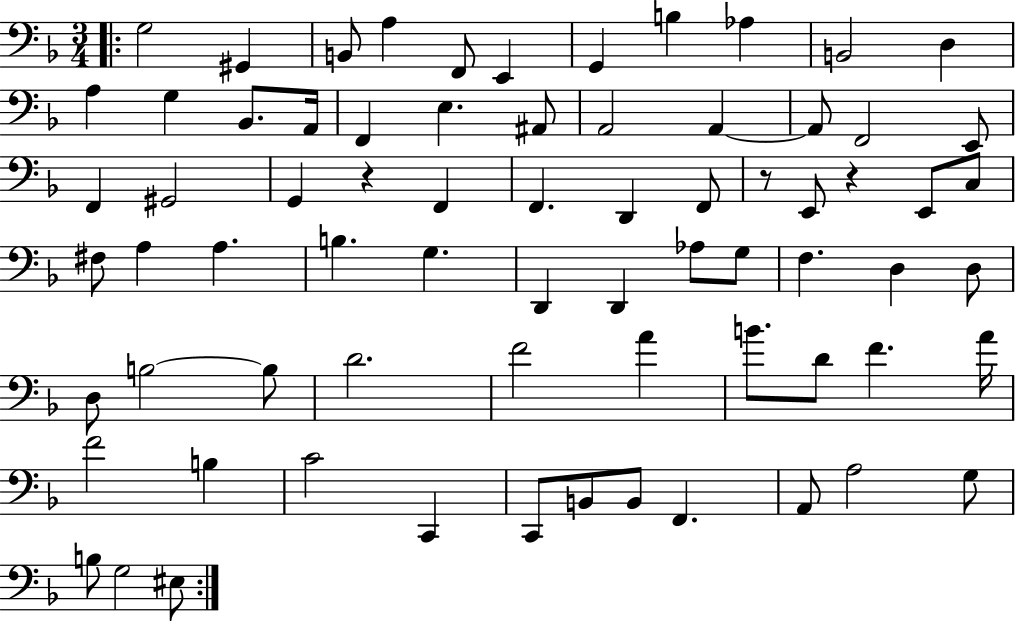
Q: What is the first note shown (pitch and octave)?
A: G3